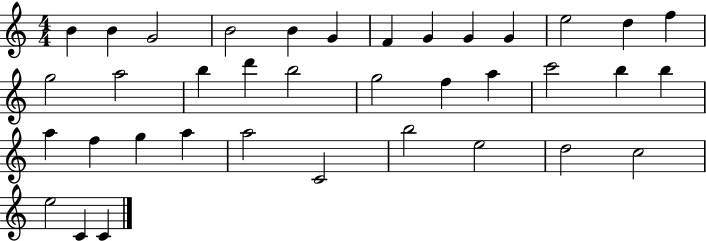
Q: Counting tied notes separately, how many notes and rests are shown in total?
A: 37